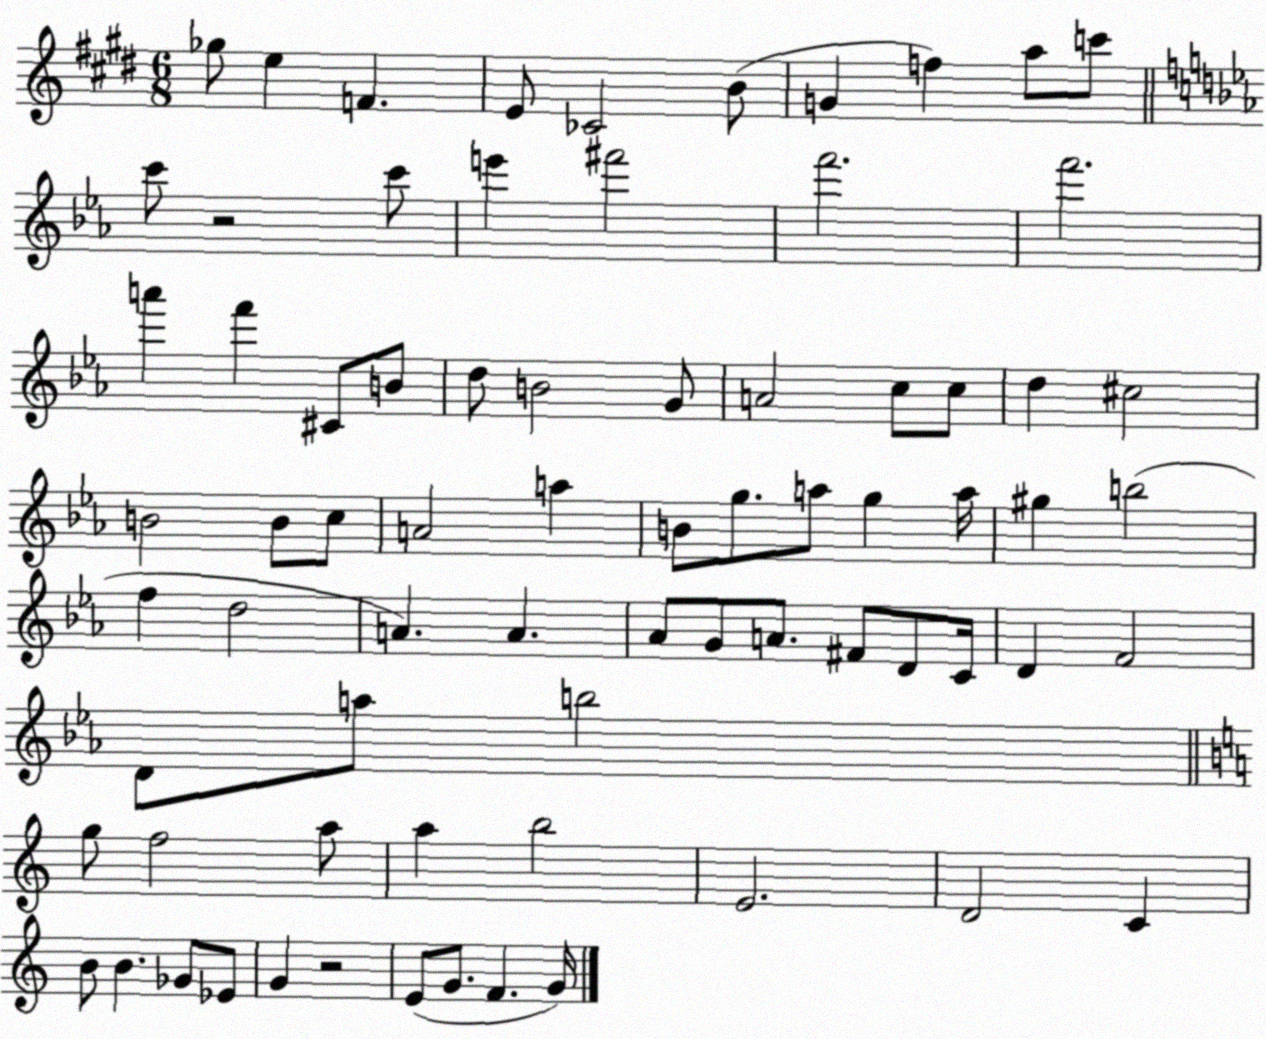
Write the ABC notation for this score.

X:1
T:
M:6/8
L:1/8
K:E
_g e2 =F3 | E _C4 (B | =G2 =f2) a =c' ||
K:Eb
c' z4 c' | =e'2 ^f'4 | f'6 | f'6 |
=a'2 f'2 ^C =B | d =B4 G | =A4 c c | d2 ^c4 |
=B4 =B c | =A4 =a2 | =B g3/2 =a g2 =a/2 | ^g2 (=b4 |
f2 d4 | =A3) =A3 | A G =A3/2 ^F D C/2 | D2 F4 |
D =a =b4 ||
K:C
g f4 a | a2 b4 | E6 | D4 C2 |
B B3 _G _E | G2 z4 | (E G3/2 F3 G/2) |]